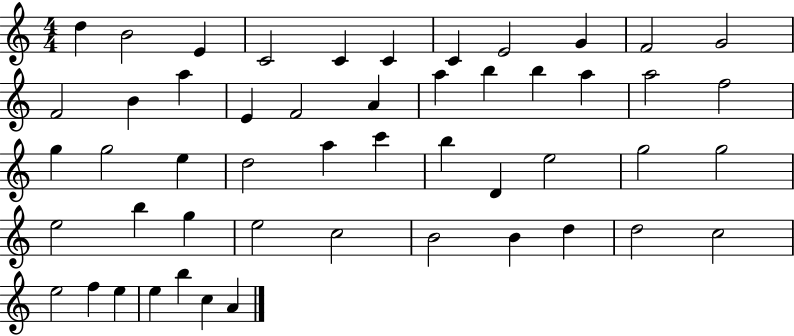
{
  \clef treble
  \numericTimeSignature
  \time 4/4
  \key c \major
  d''4 b'2 e'4 | c'2 c'4 c'4 | c'4 e'2 g'4 | f'2 g'2 | \break f'2 b'4 a''4 | e'4 f'2 a'4 | a''4 b''4 b''4 a''4 | a''2 f''2 | \break g''4 g''2 e''4 | d''2 a''4 c'''4 | b''4 d'4 e''2 | g''2 g''2 | \break e''2 b''4 g''4 | e''2 c''2 | b'2 b'4 d''4 | d''2 c''2 | \break e''2 f''4 e''4 | e''4 b''4 c''4 a'4 | \bar "|."
}